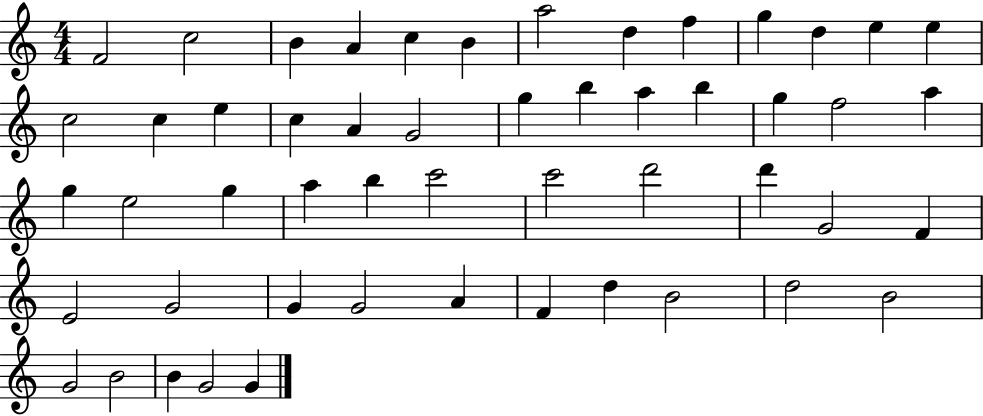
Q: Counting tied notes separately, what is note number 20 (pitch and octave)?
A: G5